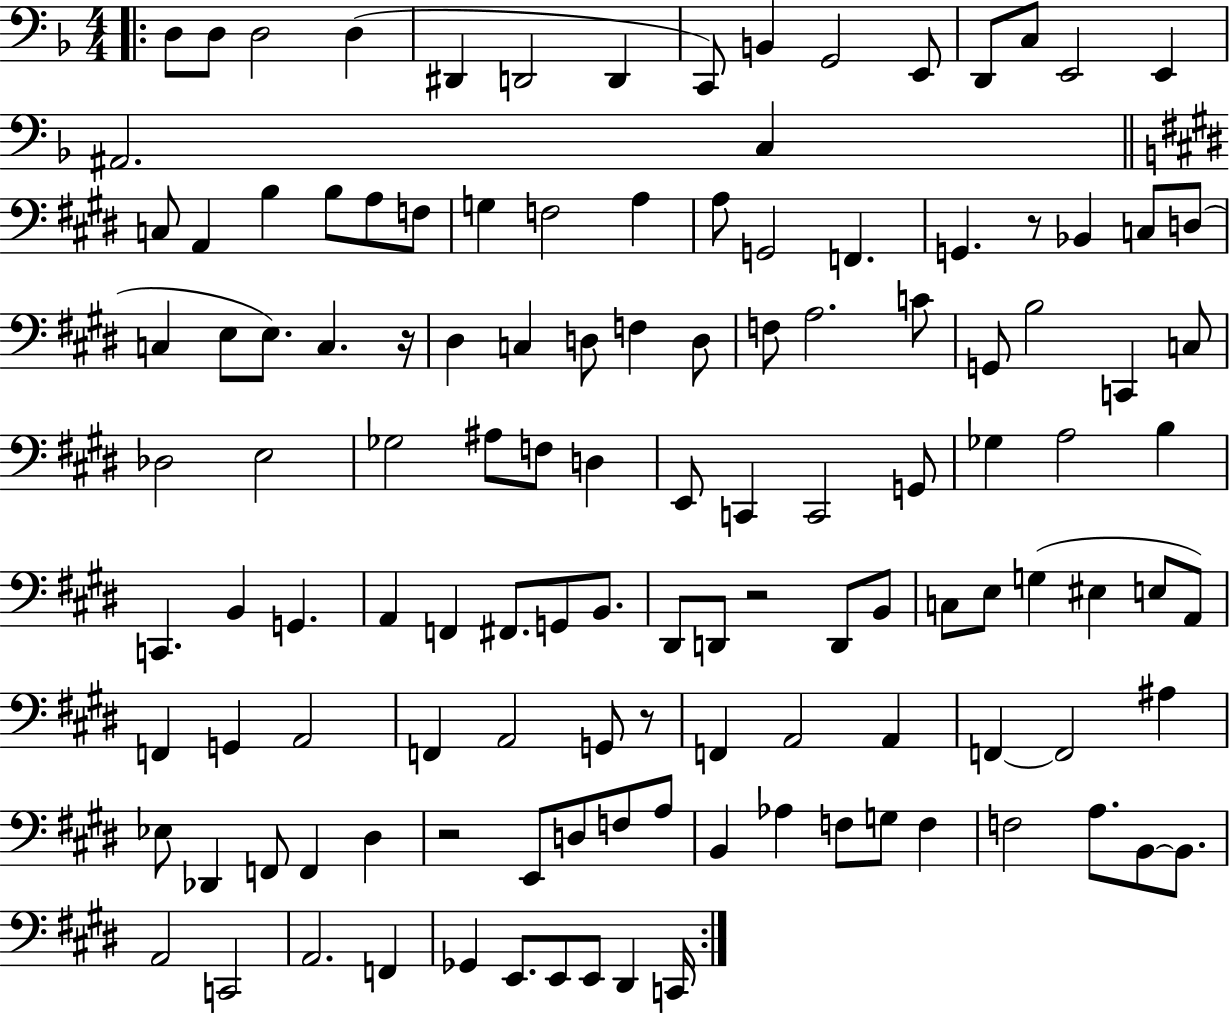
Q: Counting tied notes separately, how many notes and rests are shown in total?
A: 125